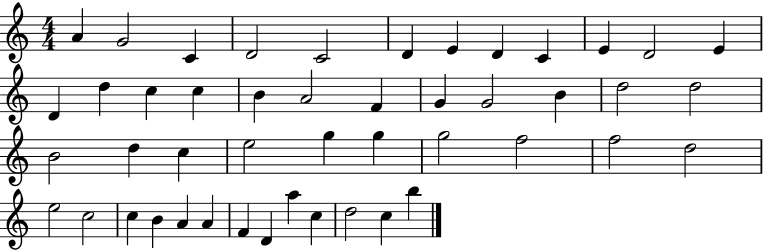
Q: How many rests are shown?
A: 0